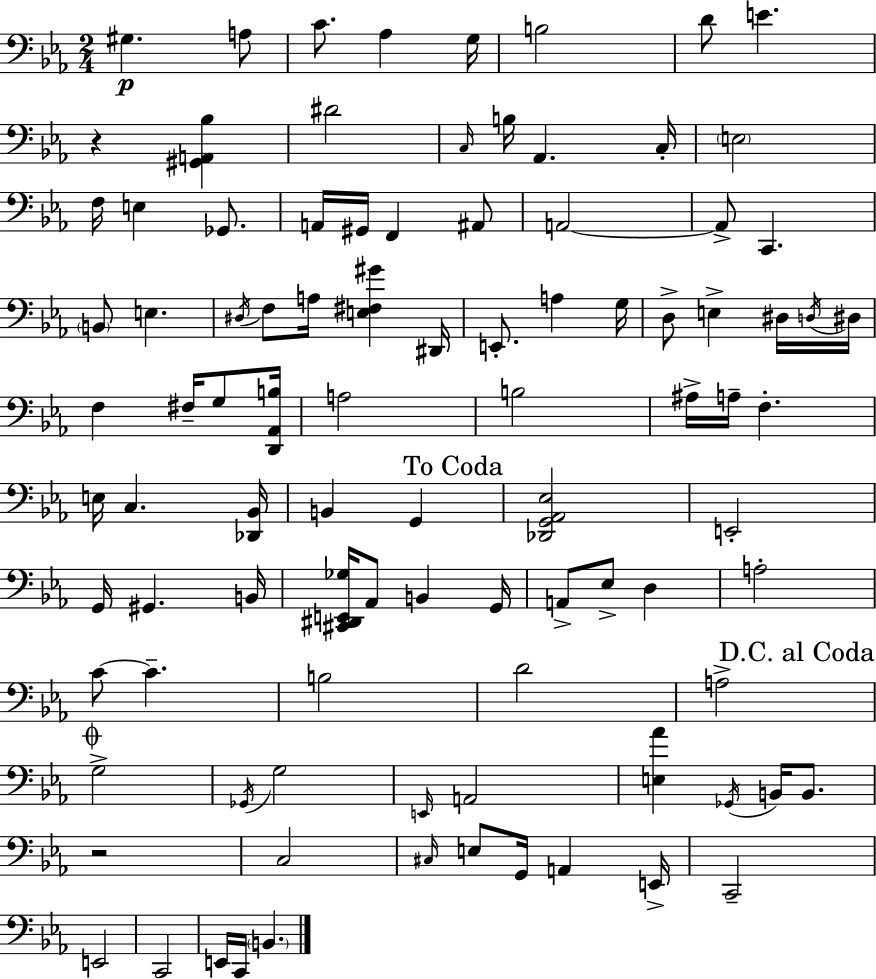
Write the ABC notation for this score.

X:1
T:
M:2/4
L:1/8
K:Eb clef=bass
!p!^G,3 =A, | C3/2 A,2 G,/2 | =B,4 | D =E3 |
z2 [^G,,=A,,B,]2 | ^D4 | {C,/2} =B,/2 A,,3 .C,/2 | =E,4 |
F,/2 =E,2 _G,,3/2 | =A,,/2 ^G,,/2 F,,2 ^A,, | =A,,4- | !accent!=A,, C,,3 |
=B,, =E,3 | {/^D,/2} F, =A,/2 [=E,^F,^G]2 ^D,,/2 | .=E,,3/2 =A,2 G,/2 | !accent!D, !accent!=E,2 ^D,/2 {/=D,/2} ^D,/2 |
F,2 !tenuto!^F,/2 G, [D,,A,,=B,]/2 | =A,4 | =B,4 | !accent!^A,/2 !tenuto!=A,/2 .F,3 |
=E,/2 C,3 [_D,,B,,]/2 | =B,,2 G,,2 "^To Coda"| [_D,,G,,A,,E,]4 | .=E,,4 |
G,,/2 ^G,,3 =B,,/2 | [^C,,^D,,=E,,_G,]/2 A,, =B,,2 =G,,/2 | !accent!=A,, !accent!E, D,2 | .=A,4 |
C- !tenuto!C3 | =B,4 | D4 | !accent!=A,4 "^D.C. al Coda"|
!coda!!accent!G,4 | {/_G,,/2} =G,4 | {=E,,/2} =A,,4 | [=E,A]2 {/_G,,/2} =B,,/2 =B,,3/2 |
z4 | C,4 | {^C,/2} =E, G,,/2 =A,,2 !accent!=E,,/2 | !tenuto!C,,4 |
=E,,4 | C,,4 | =E,,/2 C,,/2 =B,,3 |]